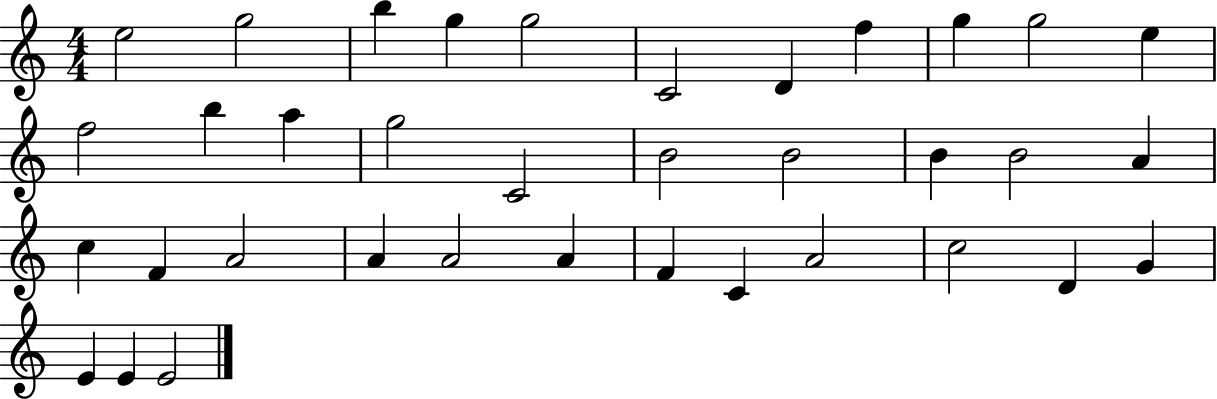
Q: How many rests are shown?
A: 0